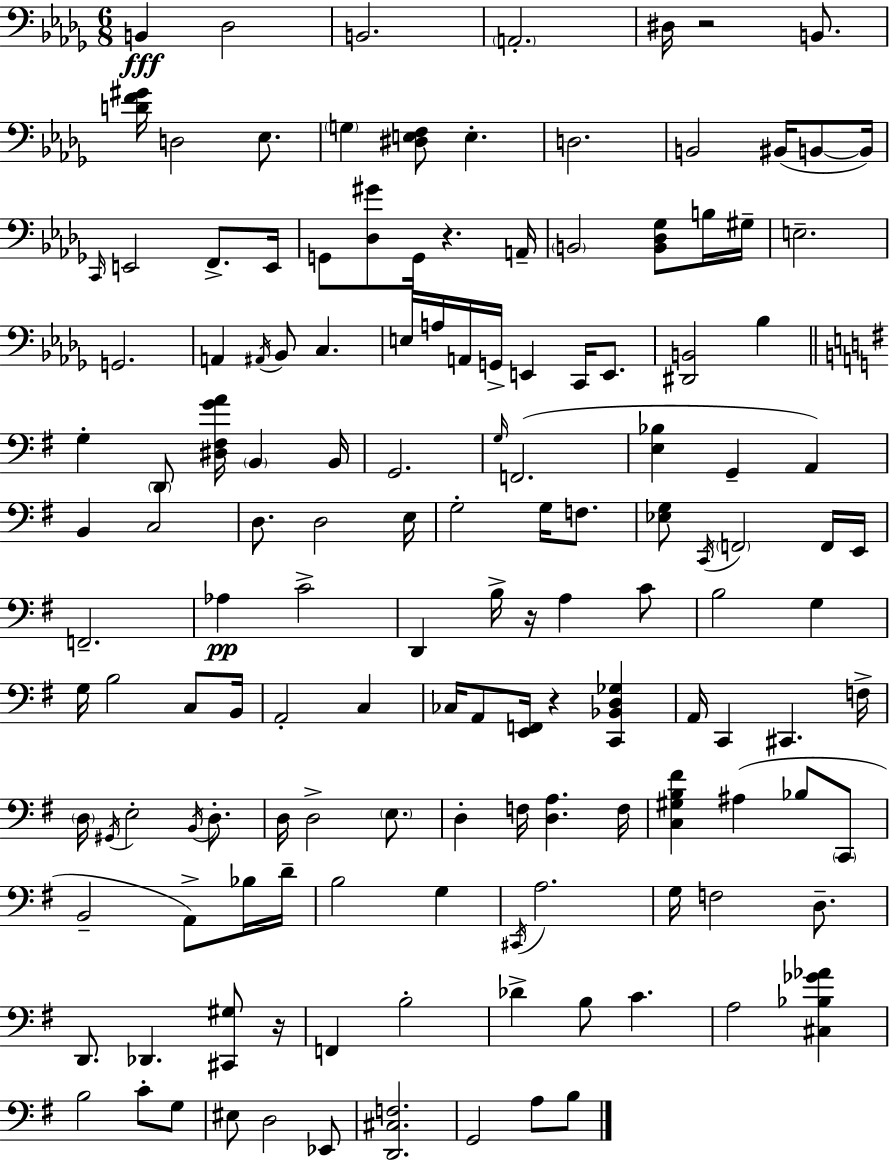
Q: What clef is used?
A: bass